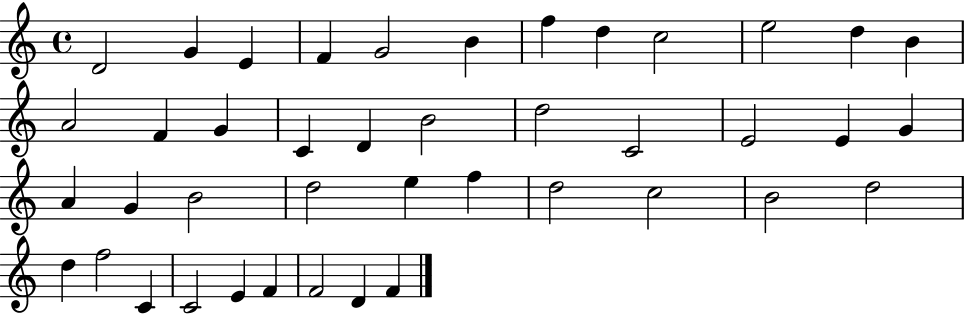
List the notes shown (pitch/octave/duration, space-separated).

D4/h G4/q E4/q F4/q G4/h B4/q F5/q D5/q C5/h E5/h D5/q B4/q A4/h F4/q G4/q C4/q D4/q B4/h D5/h C4/h E4/h E4/q G4/q A4/q G4/q B4/h D5/h E5/q F5/q D5/h C5/h B4/h D5/h D5/q F5/h C4/q C4/h E4/q F4/q F4/h D4/q F4/q